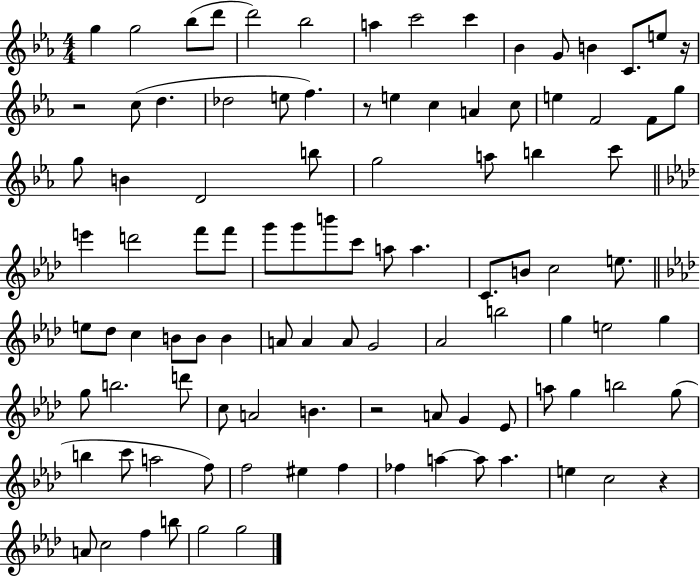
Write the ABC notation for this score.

X:1
T:
M:4/4
L:1/8
K:Eb
g2 g4 (b d' | d'4) b4 | =a2 c'4 c'2 | B2 G =B2 C3/2 =e z/2 |
z4 (c d3 | _d4 =e f3) | z =e2 c2 =A2 c | =e2 F4 F g |
g =B2 D4 =b | g4 =a =b2 c' ||
K:Fm
=e'2 =d'4 f' f' | g' g' =b' c' =a =a3 | C3/2 =B c4 =e3/2 ||
K:Fm
=e d c2 =B =B =B2 | =A =A2 =A G4 | A4 =b4 | g2 =e4 g2 |
g =b6 =d' | c =A4 =B3 | z4 =A G2 E | =a g2 =b4 (g |
=b2 c' =a4 f) | f4 ^e2 f2 | _f2 =a2- =a =a3 | =e2 c4 z2 |
=A c4 f2 =b | g4 g4 |]